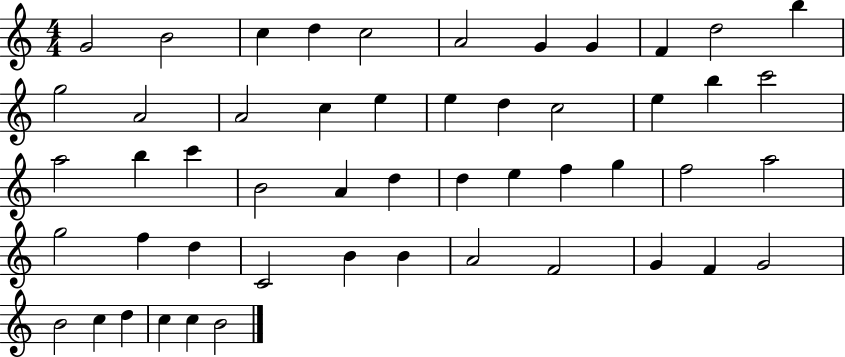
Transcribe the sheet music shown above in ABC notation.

X:1
T:
M:4/4
L:1/8
K:C
G4 B4 | c2 d2 c4 | A4 G2 G2 | F2 d4 b2 |
g4 A4 | A4 c2 e2 | e2 d2 c4 | e2 b2 c'4 |
a4 b2 c'2 | B4 A2 d2 | d2 e2 f2 g2 | f4 a4 |
g4 f2 d2 | C4 B2 B2 | A4 F4 | G2 F2 G4 |
B4 c2 d2 | c2 c2 B4 |]